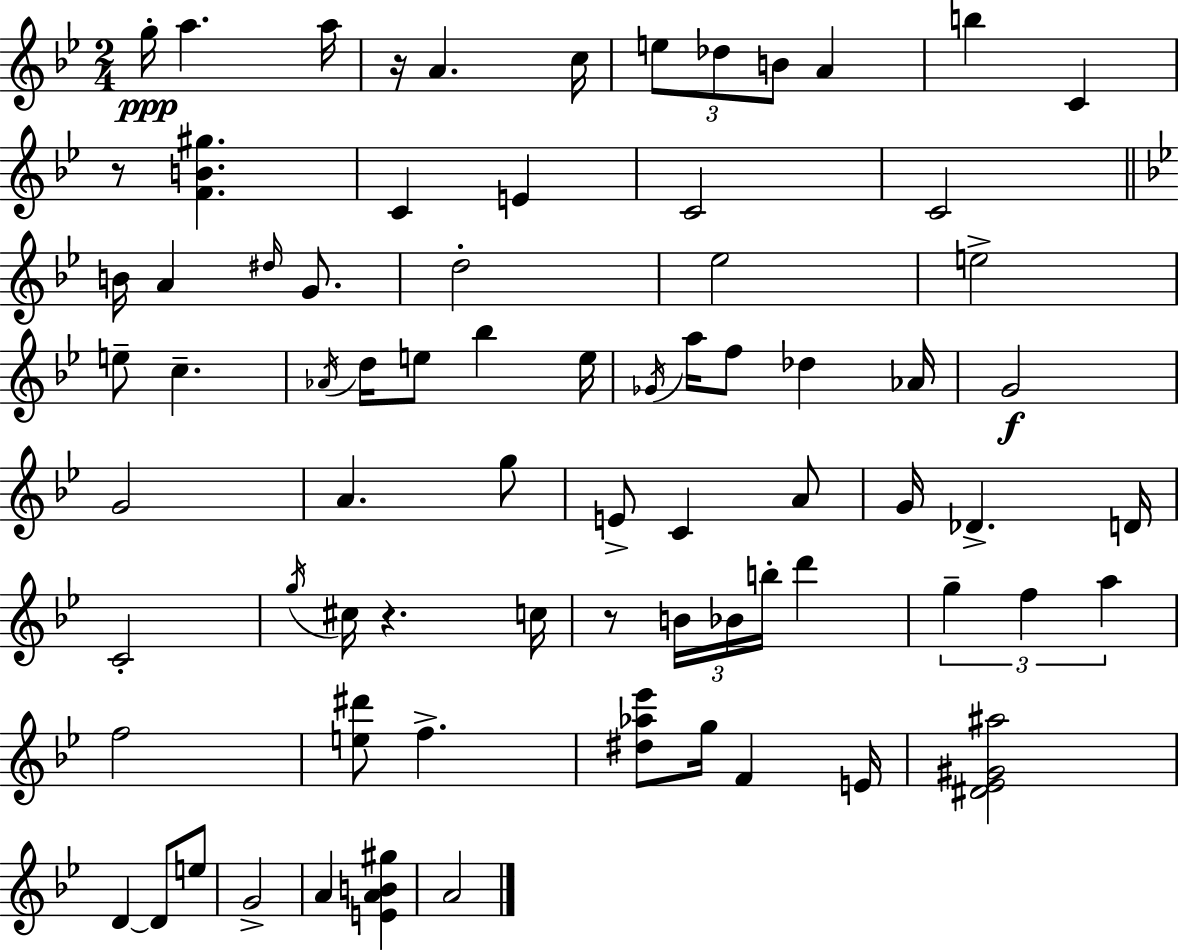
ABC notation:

X:1
T:
M:2/4
L:1/8
K:Bb
!ppp!.g/2 a3 a/2 | z/2 A3 c/2 | (3=e _d =B A2 | =b2 C2 |
z [F=B^g]3 | C2 =E2 | C4 | C4 ||
K:Bb
=B/2 A2 {^d/2} G3/2 | .d4 | e4 | !accent!=e4 |
!tenuto!=e !tenuto!c3 | {/_A/2} d/2 =e b2 =e/2 | {/_G/2} a/2 f _d2 _A/2 | !f!G4 |
G4 | A3 g | !accent!=E C2 A | G/2 !accent!_D3 =D/2 |
.C4 | {/g/2} ^c/2 z3 =c/2 | z (3=B/2 _B/2 .=b/2 d'2 | (3!tenuto!g2 f2 a2 |
f4 | [=e^d'] !accent!f3 | [^d_ae'] g/2 F2 =E/2 | [^DE^G^a]4 |
D2- D =e | !accent!G4 | A2 [=EA=B^g]2 | A4 |]